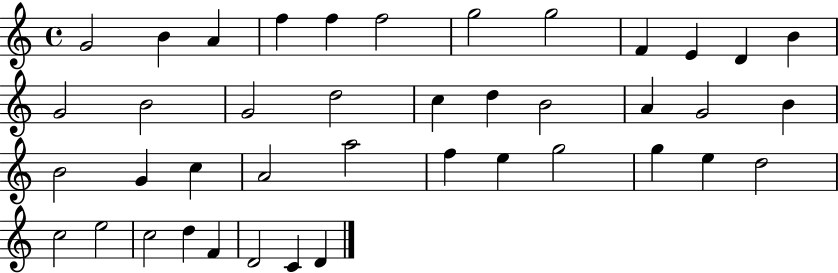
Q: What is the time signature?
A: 4/4